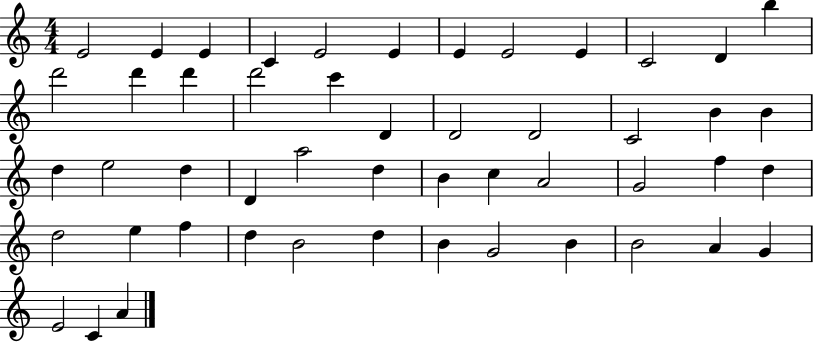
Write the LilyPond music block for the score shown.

{
  \clef treble
  \numericTimeSignature
  \time 4/4
  \key c \major
  e'2 e'4 e'4 | c'4 e'2 e'4 | e'4 e'2 e'4 | c'2 d'4 b''4 | \break d'''2 d'''4 d'''4 | d'''2 c'''4 d'4 | d'2 d'2 | c'2 b'4 b'4 | \break d''4 e''2 d''4 | d'4 a''2 d''4 | b'4 c''4 a'2 | g'2 f''4 d''4 | \break d''2 e''4 f''4 | d''4 b'2 d''4 | b'4 g'2 b'4 | b'2 a'4 g'4 | \break e'2 c'4 a'4 | \bar "|."
}